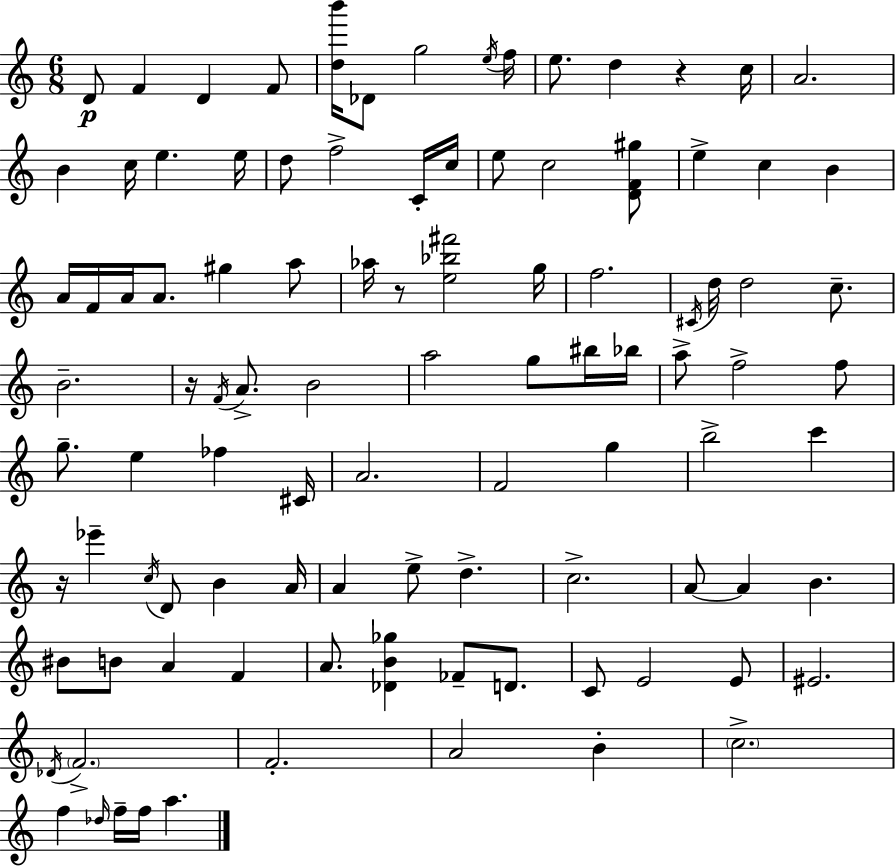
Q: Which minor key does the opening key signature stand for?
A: A minor